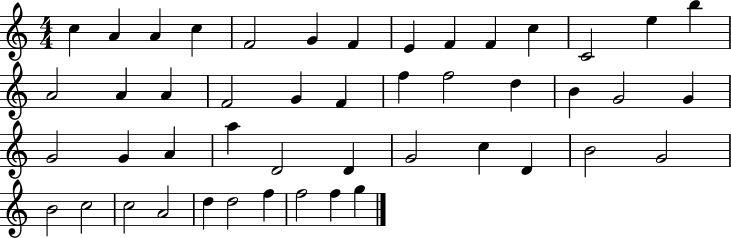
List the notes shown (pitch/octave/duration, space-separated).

C5/q A4/q A4/q C5/q F4/h G4/q F4/q E4/q F4/q F4/q C5/q C4/h E5/q B5/q A4/h A4/q A4/q F4/h G4/q F4/q F5/q F5/h D5/q B4/q G4/h G4/q G4/h G4/q A4/q A5/q D4/h D4/q G4/h C5/q D4/q B4/h G4/h B4/h C5/h C5/h A4/h D5/q D5/h F5/q F5/h F5/q G5/q